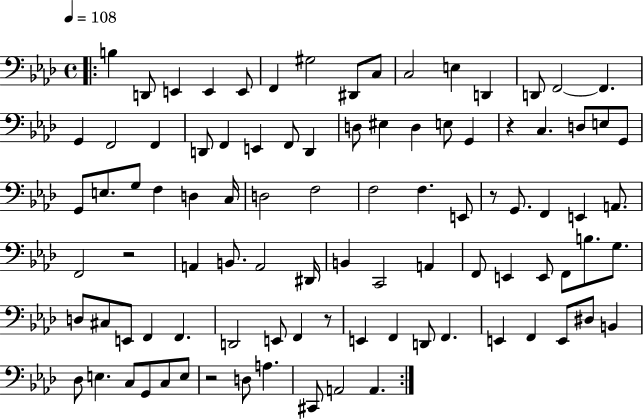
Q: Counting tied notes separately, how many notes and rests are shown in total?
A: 94